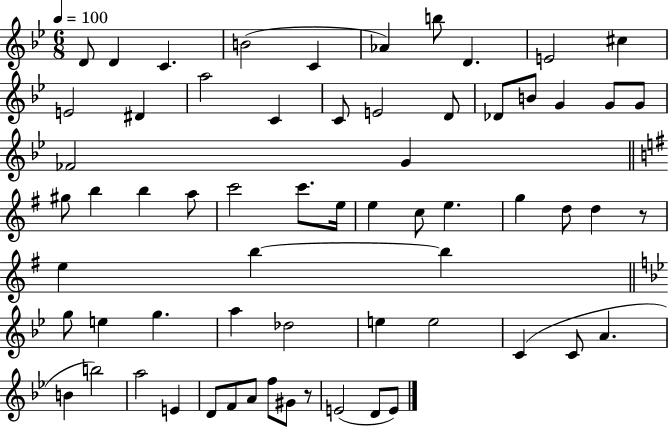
X:1
T:
M:6/8
L:1/8
Q:1/4=100
K:Bb
D D2 C3 | (=B4 C2 | _A2) =b D3 | =E4 ^c2 |
=E4 ^D2 | a4 C2 | C =E4 D | _D =B G2 G G |
_F4 G2 ||
K:G
^g b2 b2 a | c'4 c'3/2 e/2 | e2 c e3 | g2 d d2 z |
e2 b2- b2 ||
K:Bb
g =e2 g3 | a2 _d4 | =e2 =e4 | (C2 C A3 |
=B2 =b4) | a4 =E2 | D F A f ^G z | (=E4 D =E) |]